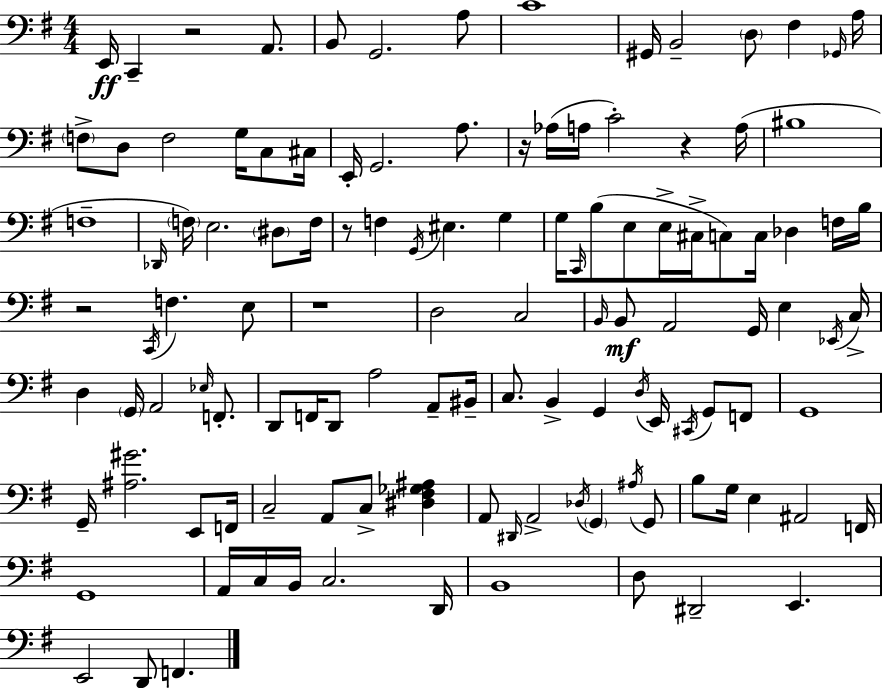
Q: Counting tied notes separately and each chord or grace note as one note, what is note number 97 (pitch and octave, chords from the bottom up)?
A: G3